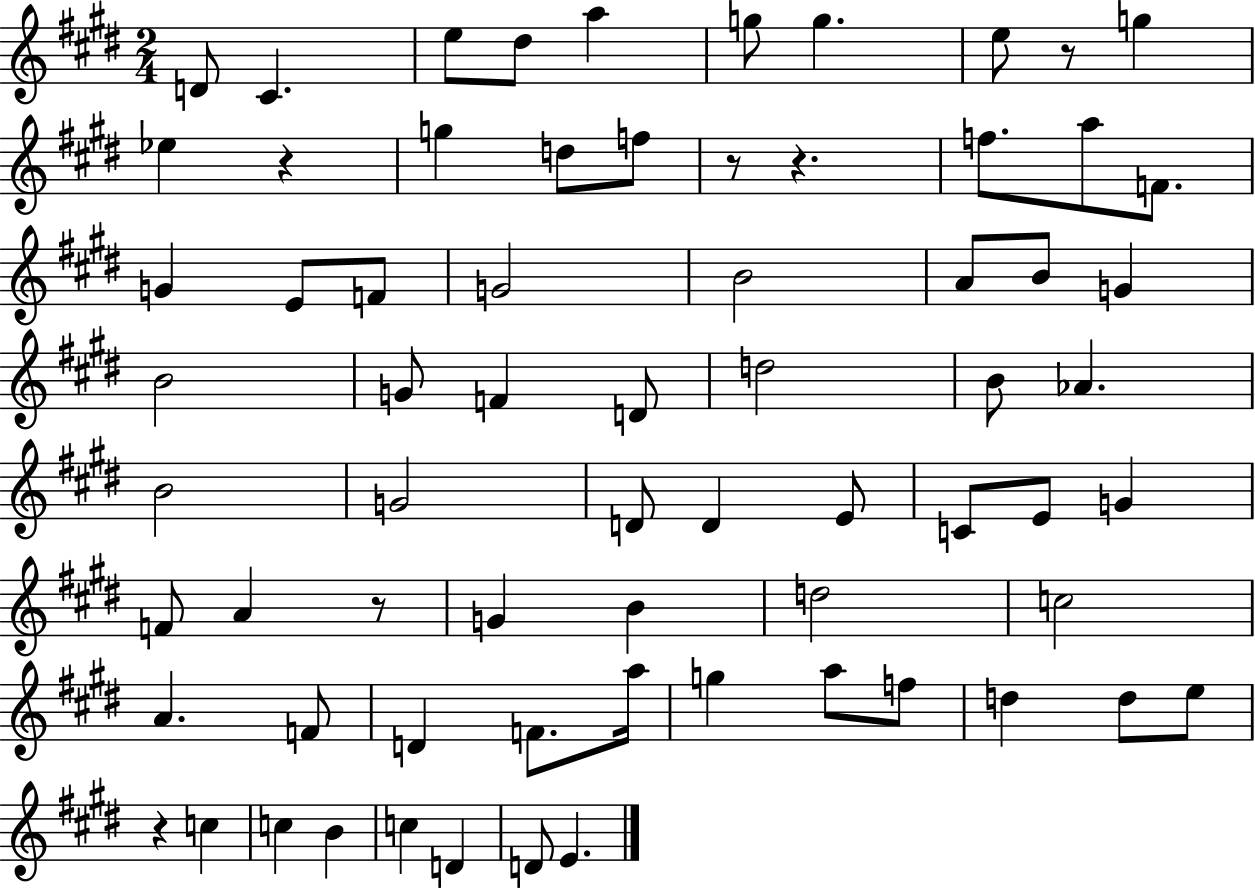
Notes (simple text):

D4/e C#4/q. E5/e D#5/e A5/q G5/e G5/q. E5/e R/e G5/q Eb5/q R/q G5/q D5/e F5/e R/e R/q. F5/e. A5/e F4/e. G4/q E4/e F4/e G4/h B4/h A4/e B4/e G4/q B4/h G4/e F4/q D4/e D5/h B4/e Ab4/q. B4/h G4/h D4/e D4/q E4/e C4/e E4/e G4/q F4/e A4/q R/e G4/q B4/q D5/h C5/h A4/q. F4/e D4/q F4/e. A5/s G5/q A5/e F5/e D5/q D5/e E5/e R/q C5/q C5/q B4/q C5/q D4/q D4/e E4/q.